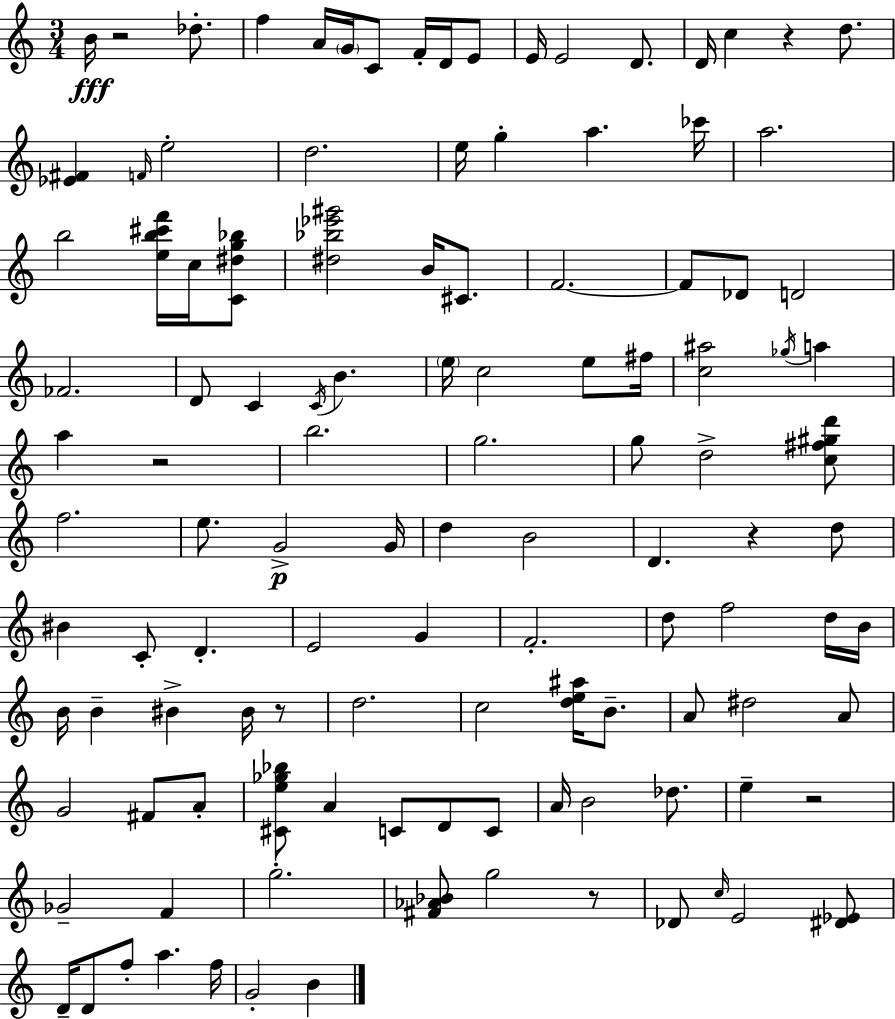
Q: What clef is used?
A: treble